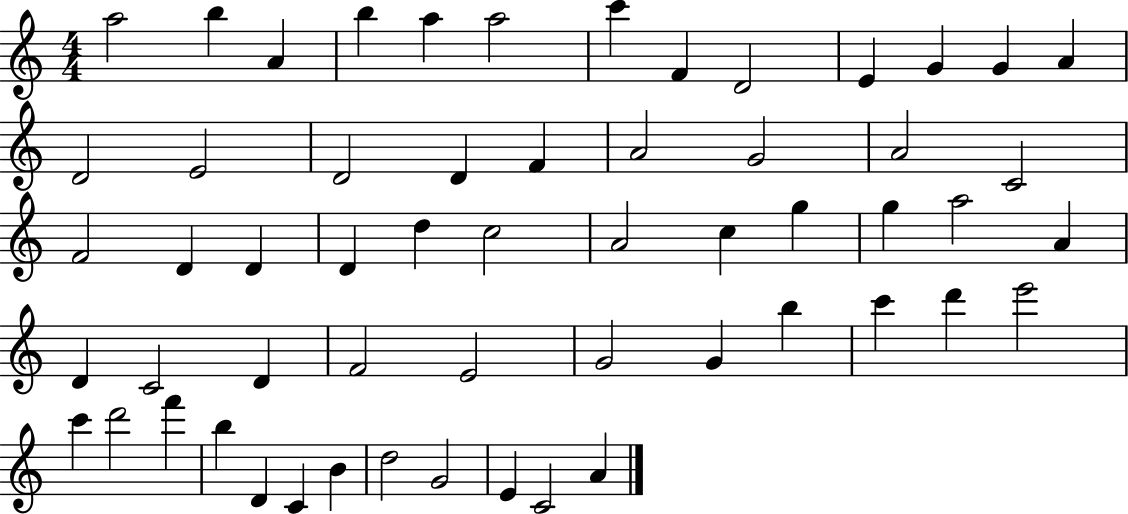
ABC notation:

X:1
T:
M:4/4
L:1/8
K:C
a4 b2 A2 | b2 a2 a4 | c'2 F2 D4 | E2 G2 G2 A2 |
D4 E4 | D4 D2 F2 | A4 G4 | A4 C4 |
F4 D2 D2 | D2 d2 c4 | A4 c2 g2 | g2 a4 A2 |
D2 C4 D2 | F4 E4 | G4 G2 b2 | c'2 d'2 e'4 |
c'2 d'4 f'2 | b2 D2 C2 B2 | d4 G4 | E2 C4 A2 |]